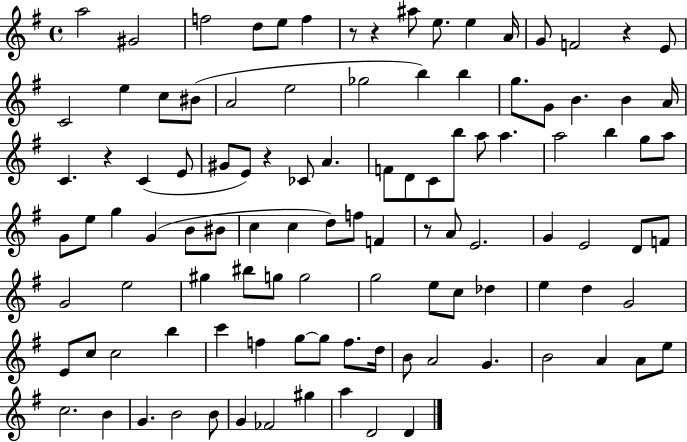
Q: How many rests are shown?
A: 6